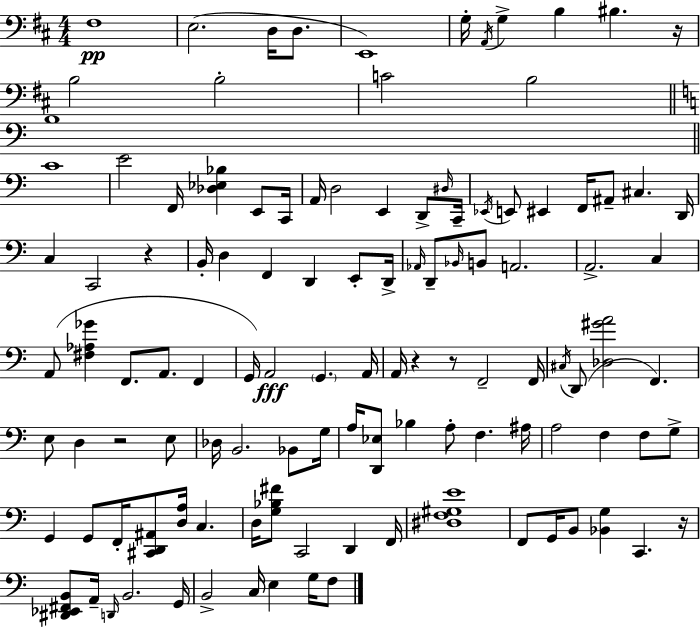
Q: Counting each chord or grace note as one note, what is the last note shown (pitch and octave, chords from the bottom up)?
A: F3